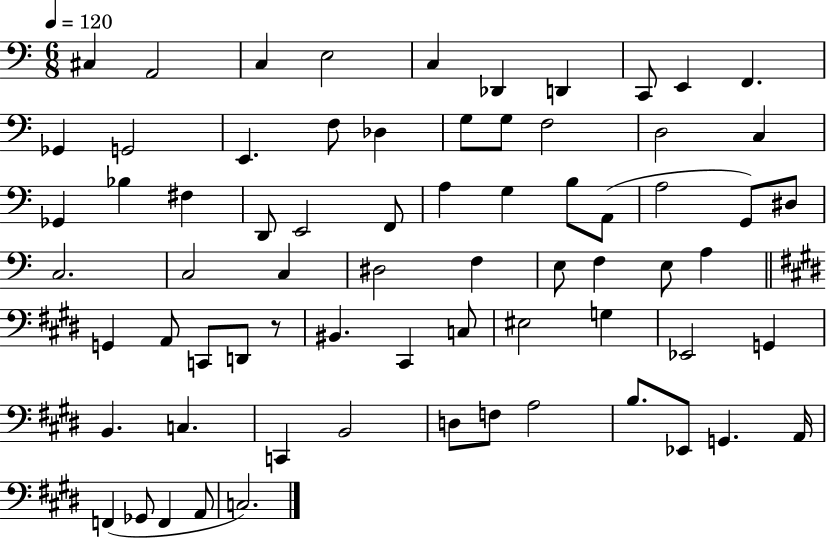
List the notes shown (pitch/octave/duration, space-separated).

C#3/q A2/h C3/q E3/h C3/q Db2/q D2/q C2/e E2/q F2/q. Gb2/q G2/h E2/q. F3/e Db3/q G3/e G3/e F3/h D3/h C3/q Gb2/q Bb3/q F#3/q D2/e E2/h F2/e A3/q G3/q B3/e A2/e A3/h G2/e D#3/e C3/h. C3/h C3/q D#3/h F3/q E3/e F3/q E3/e A3/q G2/q A2/e C2/e D2/e R/e B#2/q. C#2/q C3/e E#3/h G3/q Eb2/h G2/q B2/q. C3/q. C2/q B2/h D3/e F3/e A3/h B3/e. Eb2/e G2/q. A2/s F2/q Gb2/e F2/q A2/e C3/h.